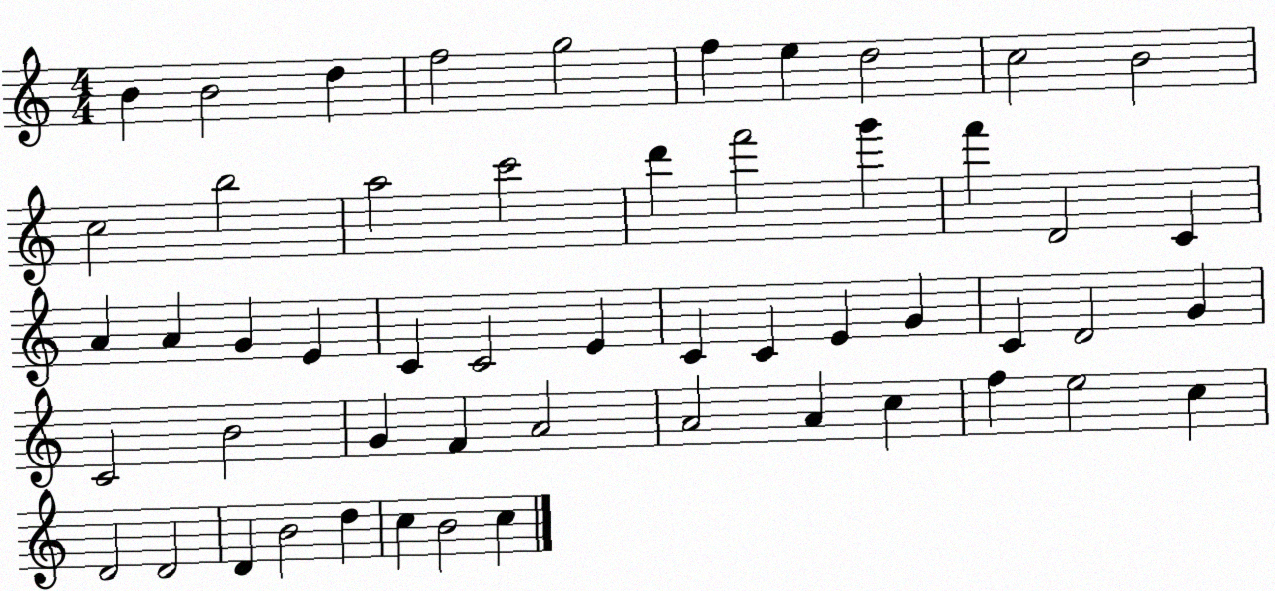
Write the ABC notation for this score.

X:1
T:
M:4/4
L:1/8
K:C
B2 B4 d2 | f4 g4 | f2 e2 d4 | c4 B4 |
c4 b4 | a4 c'4 | d'2 f'4 g'2 | f'2 D4 C2 |
A2 A2 G2 E2 | C2 C4 E2 | C2 C2 E2 G2 | C2 D4 G2 |
C4 B4 | G2 F2 A4 | A4 A2 c2 | f2 e4 c2 |
D4 D4 | D2 B4 d2 | c2 B4 c2 |]